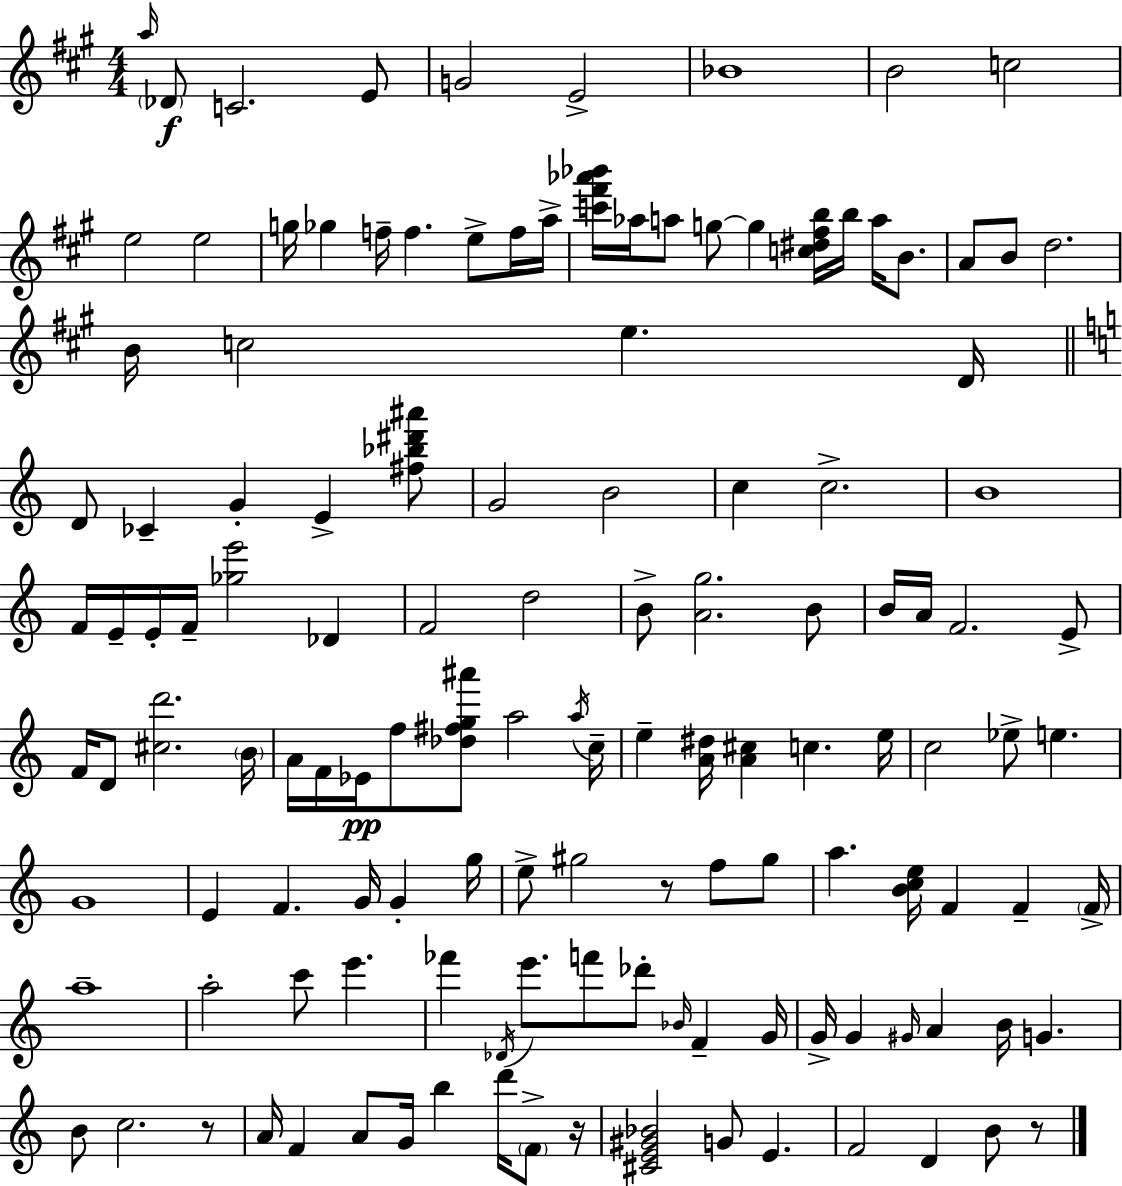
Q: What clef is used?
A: treble